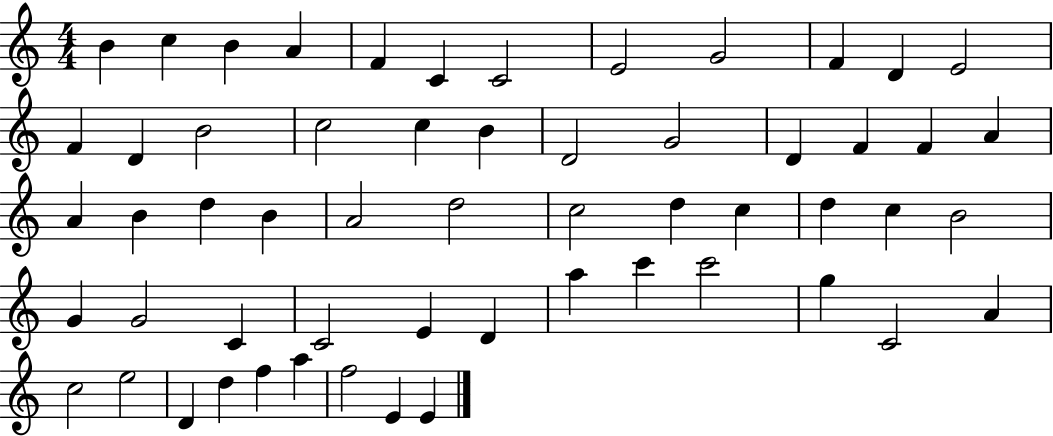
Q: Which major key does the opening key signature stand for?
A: C major